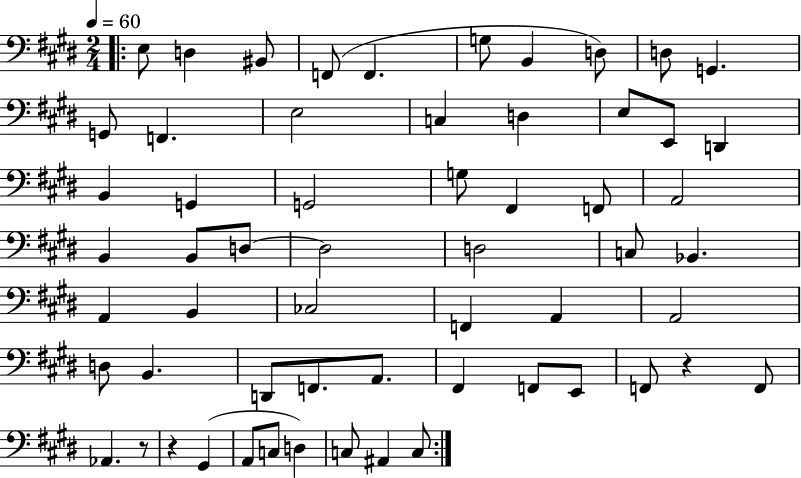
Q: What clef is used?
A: bass